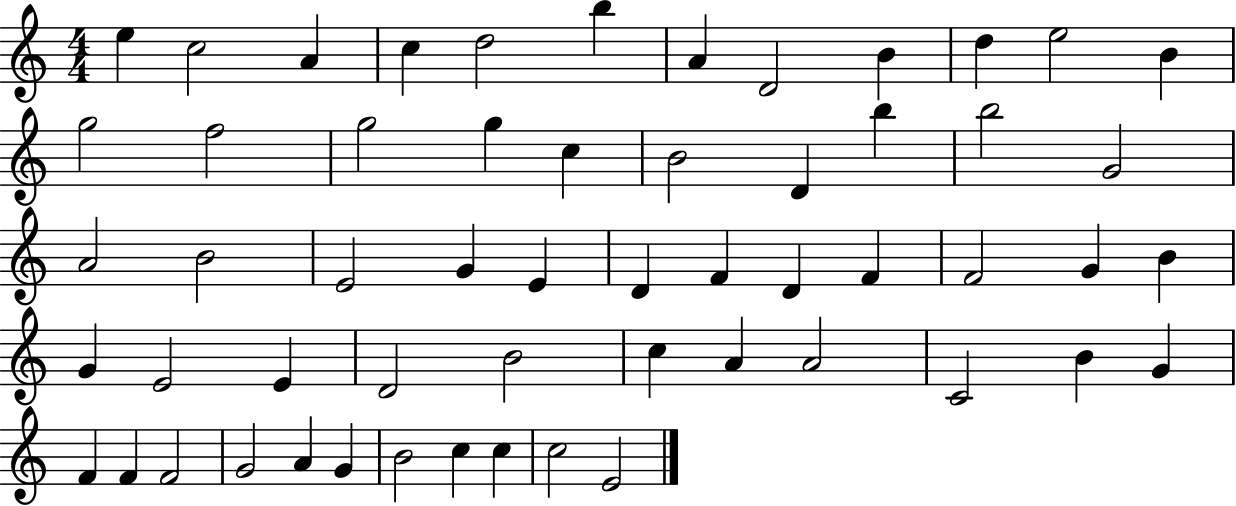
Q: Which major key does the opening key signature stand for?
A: C major